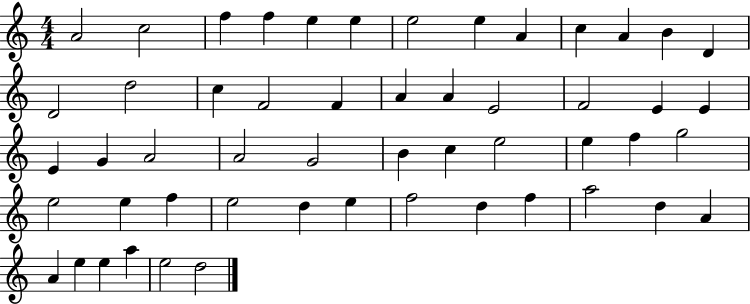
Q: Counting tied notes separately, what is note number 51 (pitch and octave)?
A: A5